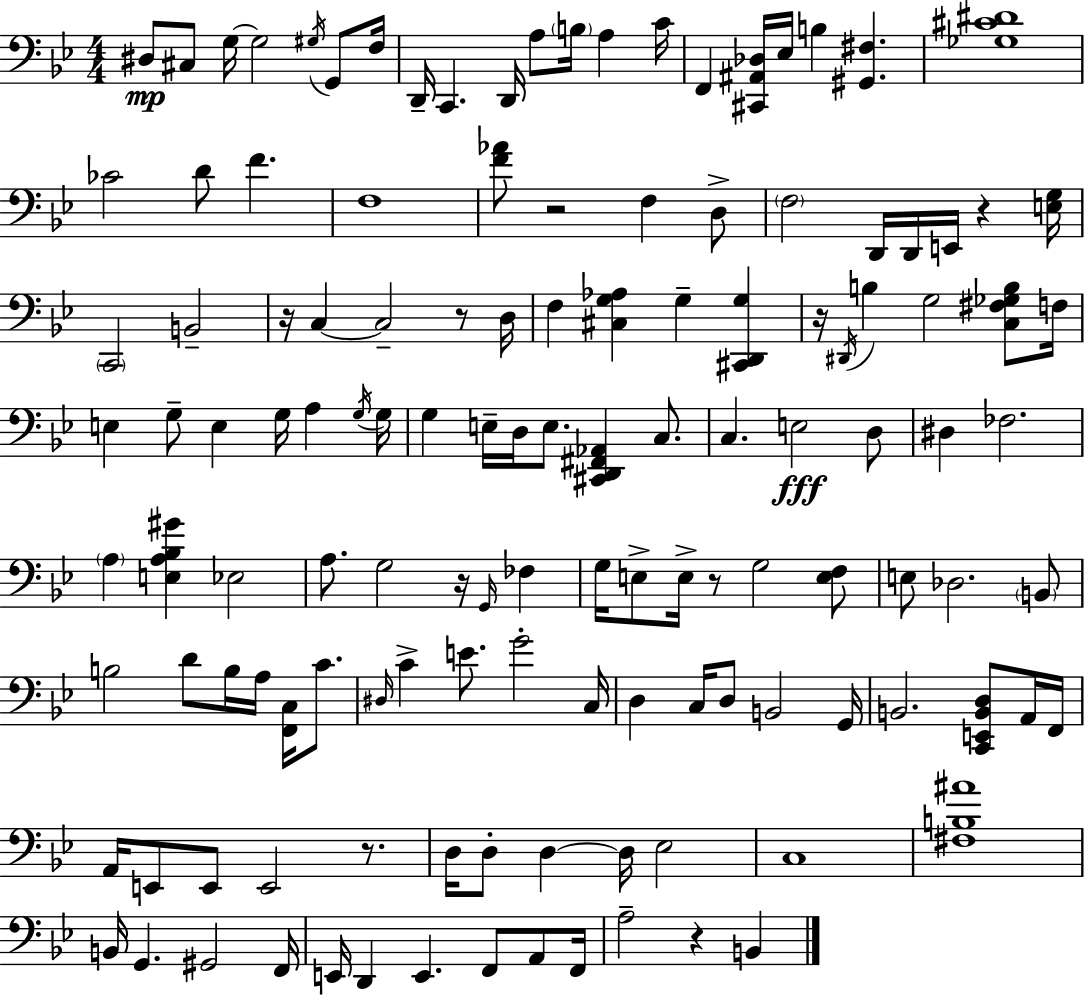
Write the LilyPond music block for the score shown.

{
  \clef bass
  \numericTimeSignature
  \time 4/4
  \key g \minor
  dis8\mp cis8 g16~ g2 \acciaccatura { gis16 } g,8 f16 | d,16-- c,4. d,16 a8 \parenthesize b16 a4 c'16 | f,4 <cis, ais, des>16 ees16 b4 <gis, fis>4. | <ges cis' dis'>1 | \break ces'2 d'8 f'4. | f1 | <f' aes'>8 r2 f4 d8-> | \parenthesize f2 d,16 d,16 e,16 r4 <e g>16 | \break \parenthesize c,2 b,2-- | r16 c4~ c2-- r8 d16 | f4 <cis g aes>4 g4-- <cis, d, g>4 | r16 \acciaccatura { dis,16 } b4 g2 <c fis ges b>8 f16 | \break e4 g8-- e4 g16 a4 \acciaccatura { g16 } g16 | g4 e16-- d16 e8. <cis, d, fis, aes,>4 c8. | c4. e2\fff d8 | dis4 fes2. | \break \parenthesize a4 <e a bes gis'>4 ees2 | a8. g2 r16 \grace { g,16 } fes4 | g16 e8-> e16-> r8 g2 <e f>8 | e8 des2. \parenthesize b,8 | \break b2 d'8 b16 a16 <f, c>16 c'8. | \grace { dis16 } c'4-> e'8. g'2-. c16 | d4 c16 d8 b,2 g,16 | b,2. <c, e, b, d>8 a,16 f,16 | \break a,16 e,8 e,8 e,2 r8. | d16 d8-. d4~ d16 ees2 | c1 | <fis b ais'>1 | \break b,16 g,4. gis,2 f,16 | e,16 d,4 e,4. f,8 a,8 f,16 | a2-- r4 b,4 | \bar "|."
}